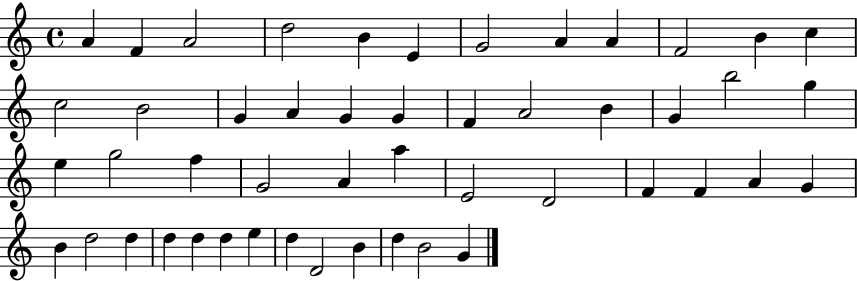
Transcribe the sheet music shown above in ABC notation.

X:1
T:
M:C
L:1/8
K:C
A2 F2 A4 | d4 B2 E2 | G4 A2 A2 | F4 B2 c2 |
c4 B4 | G2 A2 G2 G2 | F2 A4 B2 | G2 b4 g2 |
e2 g4 f2 | G4 A2 a2 | E4 D4 | F2 F2 A2 G2 |
B2 d4 d2 | d2 d2 d2 e2 | d2 D4 B2 | d2 B4 G2 |]